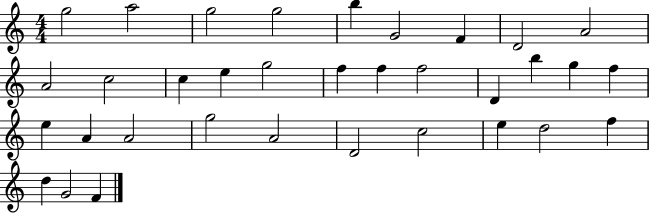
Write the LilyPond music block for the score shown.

{
  \clef treble
  \numericTimeSignature
  \time 4/4
  \key c \major
  g''2 a''2 | g''2 g''2 | b''4 g'2 f'4 | d'2 a'2 | \break a'2 c''2 | c''4 e''4 g''2 | f''4 f''4 f''2 | d'4 b''4 g''4 f''4 | \break e''4 a'4 a'2 | g''2 a'2 | d'2 c''2 | e''4 d''2 f''4 | \break d''4 g'2 f'4 | \bar "|."
}